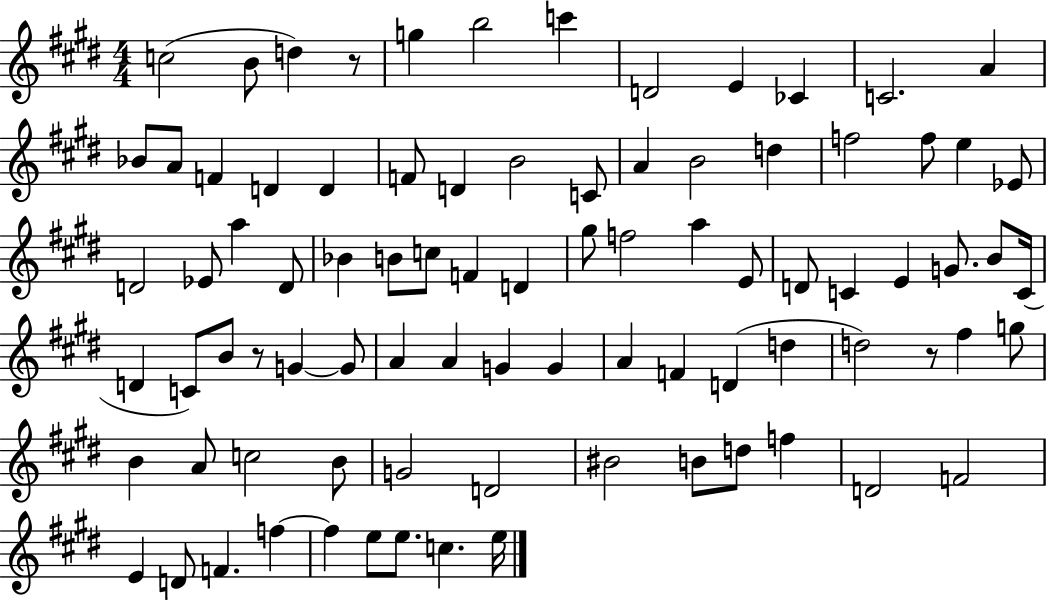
C5/h B4/e D5/q R/e G5/q B5/h C6/q D4/h E4/q Cb4/q C4/h. A4/q Bb4/e A4/e F4/q D4/q D4/q F4/e D4/q B4/h C4/e A4/q B4/h D5/q F5/h F5/e E5/q Eb4/e D4/h Eb4/e A5/q D4/e Bb4/q B4/e C5/e F4/q D4/q G#5/e F5/h A5/q E4/e D4/e C4/q E4/q G4/e. B4/e C4/s D4/q C4/e B4/e R/e G4/q G4/e A4/q A4/q G4/q G4/q A4/q F4/q D4/q D5/q D5/h R/e F#5/q G5/e B4/q A4/e C5/h B4/e G4/h D4/h B#4/h B4/e D5/e F5/q D4/h F4/h E4/q D4/e F4/q. F5/q F5/q E5/e E5/e. C5/q. E5/s